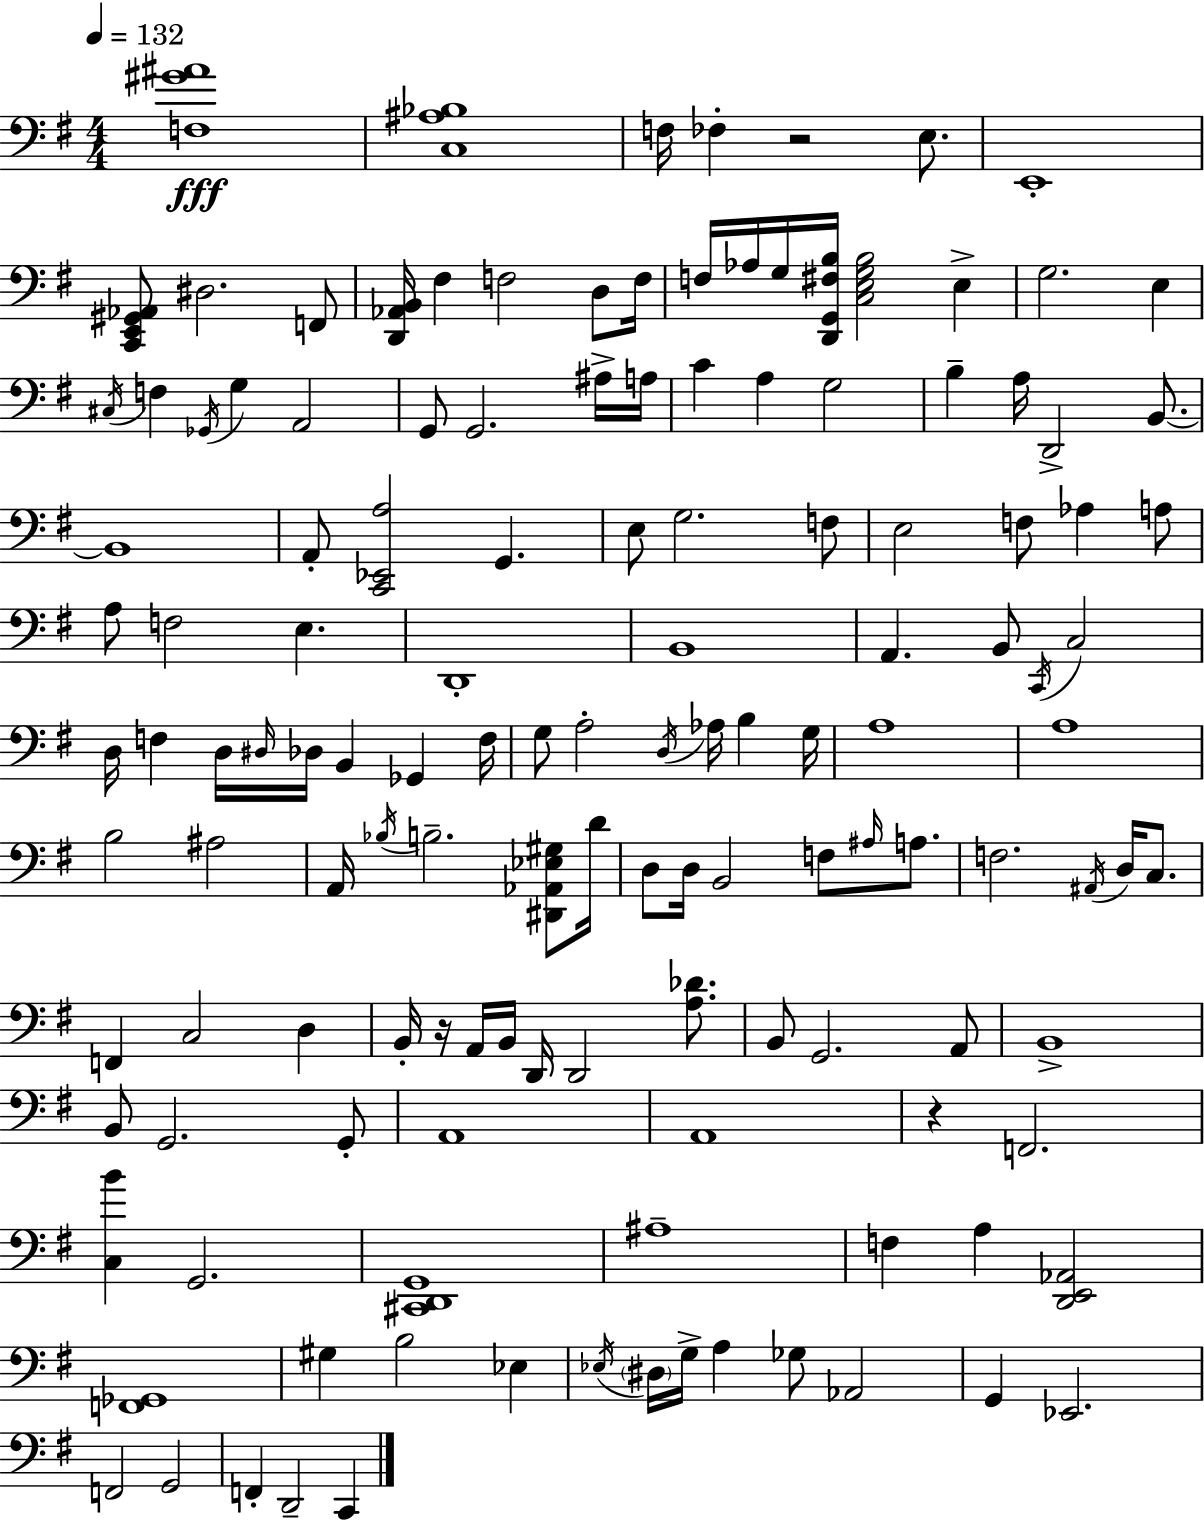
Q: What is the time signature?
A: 4/4